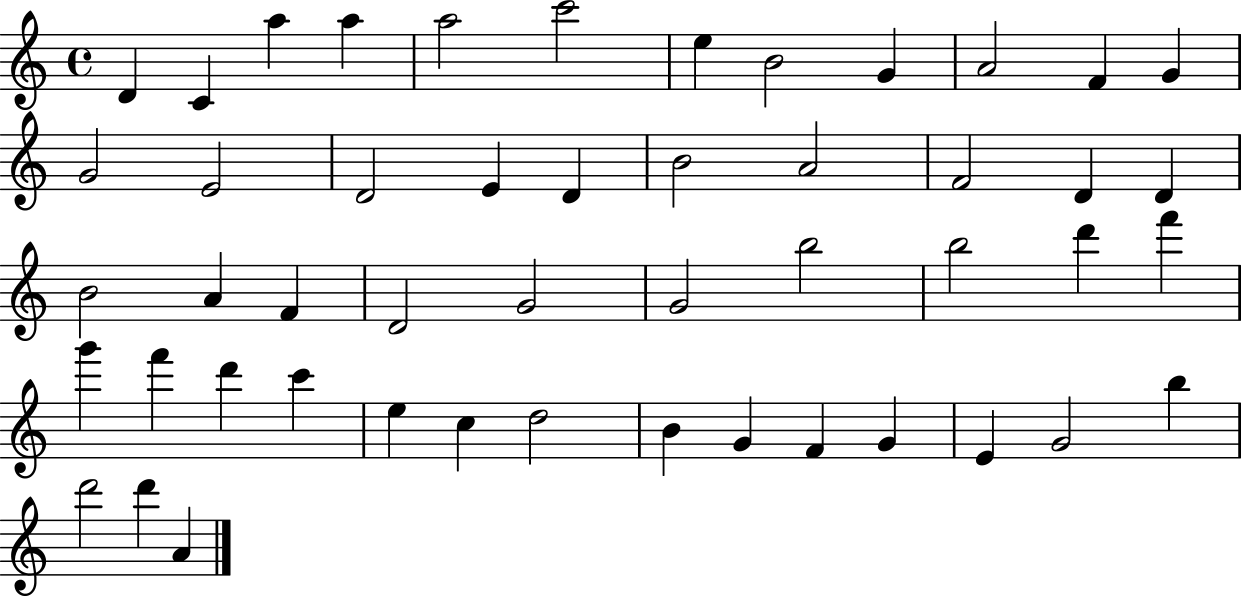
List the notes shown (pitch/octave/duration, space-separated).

D4/q C4/q A5/q A5/q A5/h C6/h E5/q B4/h G4/q A4/h F4/q G4/q G4/h E4/h D4/h E4/q D4/q B4/h A4/h F4/h D4/q D4/q B4/h A4/q F4/q D4/h G4/h G4/h B5/h B5/h D6/q F6/q G6/q F6/q D6/q C6/q E5/q C5/q D5/h B4/q G4/q F4/q G4/q E4/q G4/h B5/q D6/h D6/q A4/q